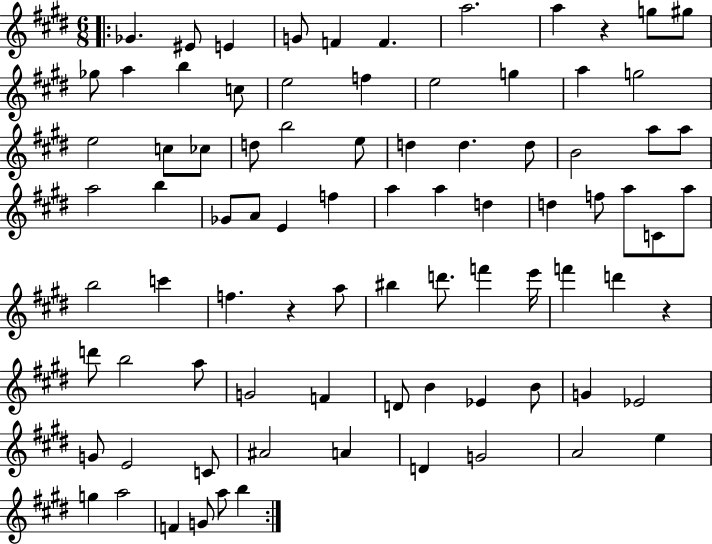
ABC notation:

X:1
T:
M:6/8
L:1/8
K:E
|: _G3 ^E =E2 | =G =F2 =F3 | a6 | a2 z2 =g ^g |
_g a2 b2 =c | e4 =f2 | e4 =g2 | a2 =g4 |
e4 =c _c | =d b4 e | =d2 =d3 =d | B4 a a |
a4 b2 | _G A E2 =f2 | a2 a2 =d2 | =d2 =f a =C a |
b4 =c'2 | =f3 z2 a | ^b2 =d'3/2 =f'2 e'/2 | =f'2 =d'2 z2 |
=d' b4 a | =G4 =F2 | =D B2 _E2 B | =G2 _E4 |
=G E4 =C | ^A4 =A2 | =D2 =G4 | A4 e2 |
=g2 a4 | =F2 =G a b2 :|